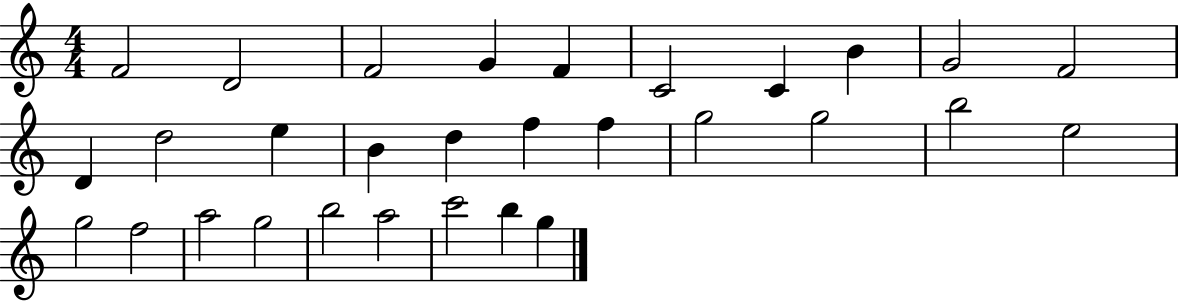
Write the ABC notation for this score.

X:1
T:
M:4/4
L:1/8
K:C
F4 D4 | F4 G2 F2 | C4 C2 B2 | G4 F4 |
D2 d4 e2 | B2 d2 f2 f2 | g4 g4 | b4 e4 |
g4 f4 | a4 g4 | b4 a4 | c'4 b2 g2 |]